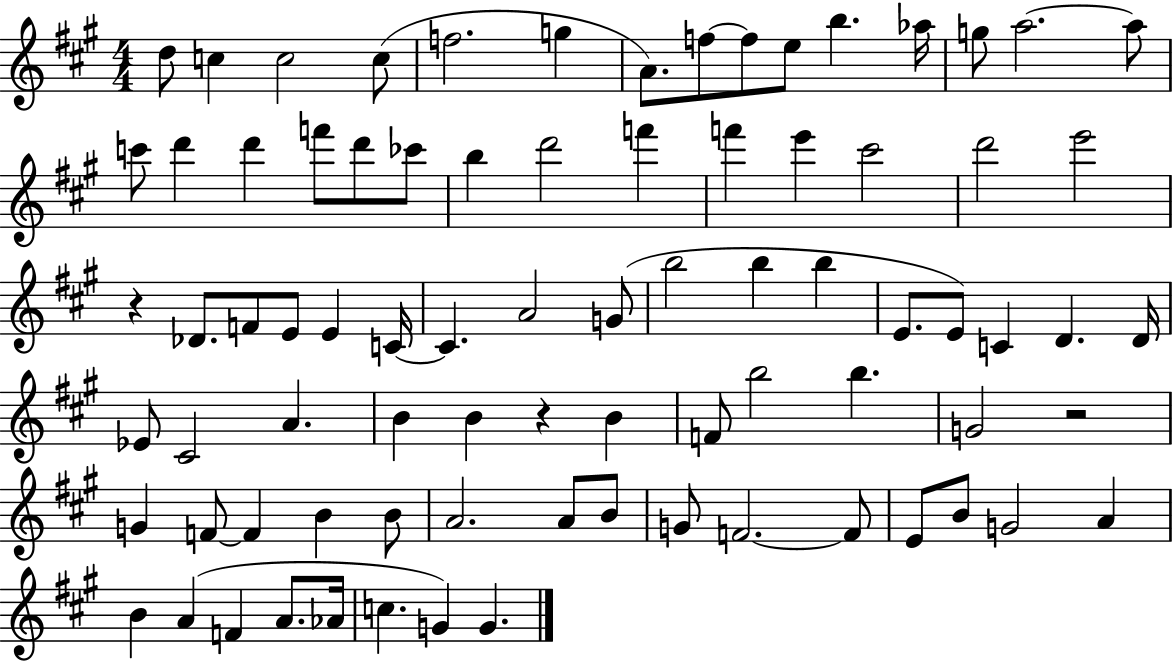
{
  \clef treble
  \numericTimeSignature
  \time 4/4
  \key a \major
  d''8 c''4 c''2 c''8( | f''2. g''4 | a'8.) f''8~ f''8 e''8 b''4. aes''16 | g''8 a''2.~ a''8 | \break c'''8 d'''4 d'''4 f'''8 d'''8 ces'''8 | b''4 d'''2 f'''4 | f'''4 e'''4 cis'''2 | d'''2 e'''2 | \break r4 des'8. f'8 e'8 e'4 c'16~ | c'4. a'2 g'8( | b''2 b''4 b''4 | e'8. e'8) c'4 d'4. d'16 | \break ees'8 cis'2 a'4. | b'4 b'4 r4 b'4 | f'8 b''2 b''4. | g'2 r2 | \break g'4 f'8~ f'4 b'4 b'8 | a'2. a'8 b'8 | g'8 f'2.~ f'8 | e'8 b'8 g'2 a'4 | \break b'4 a'4( f'4 a'8. aes'16 | c''4. g'4) g'4. | \bar "|."
}